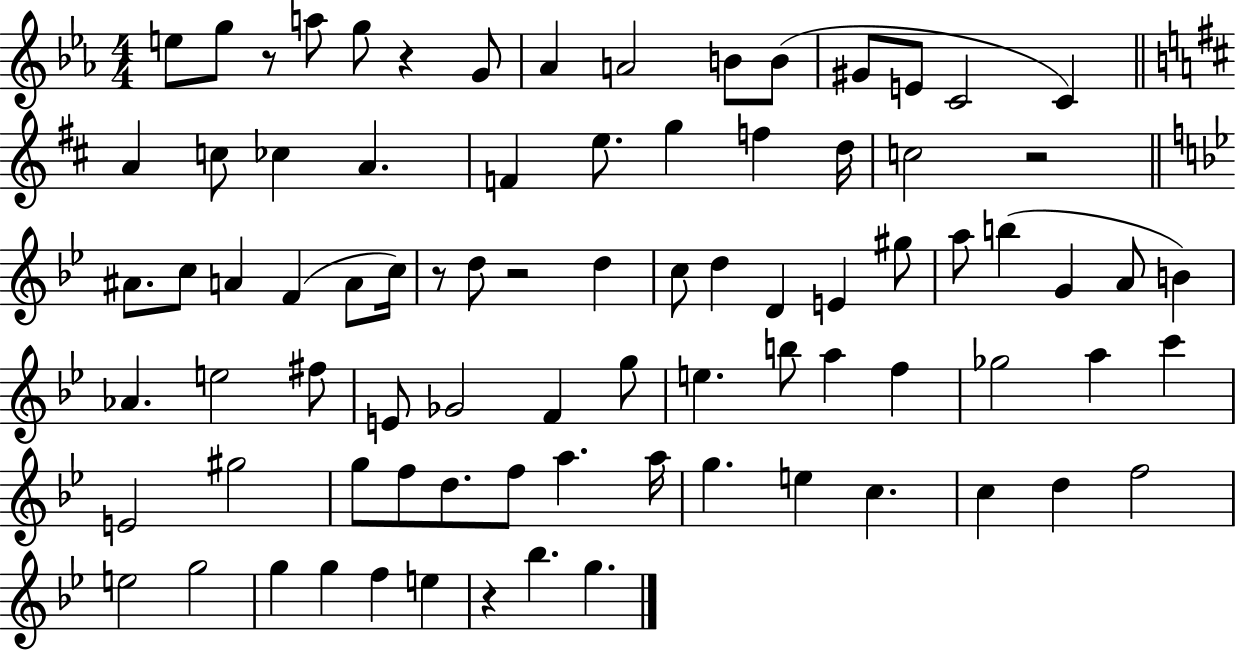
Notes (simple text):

E5/e G5/e R/e A5/e G5/e R/q G4/e Ab4/q A4/h B4/e B4/e G#4/e E4/e C4/h C4/q A4/q C5/e Cb5/q A4/q. F4/q E5/e. G5/q F5/q D5/s C5/h R/h A#4/e. C5/e A4/q F4/q A4/e C5/s R/e D5/e R/h D5/q C5/e D5/q D4/q E4/q G#5/e A5/e B5/q G4/q A4/e B4/q Ab4/q. E5/h F#5/e E4/e Gb4/h F4/q G5/e E5/q. B5/e A5/q F5/q Gb5/h A5/q C6/q E4/h G#5/h G5/e F5/e D5/e. F5/e A5/q. A5/s G5/q. E5/q C5/q. C5/q D5/q F5/h E5/h G5/h G5/q G5/q F5/q E5/q R/q Bb5/q. G5/q.